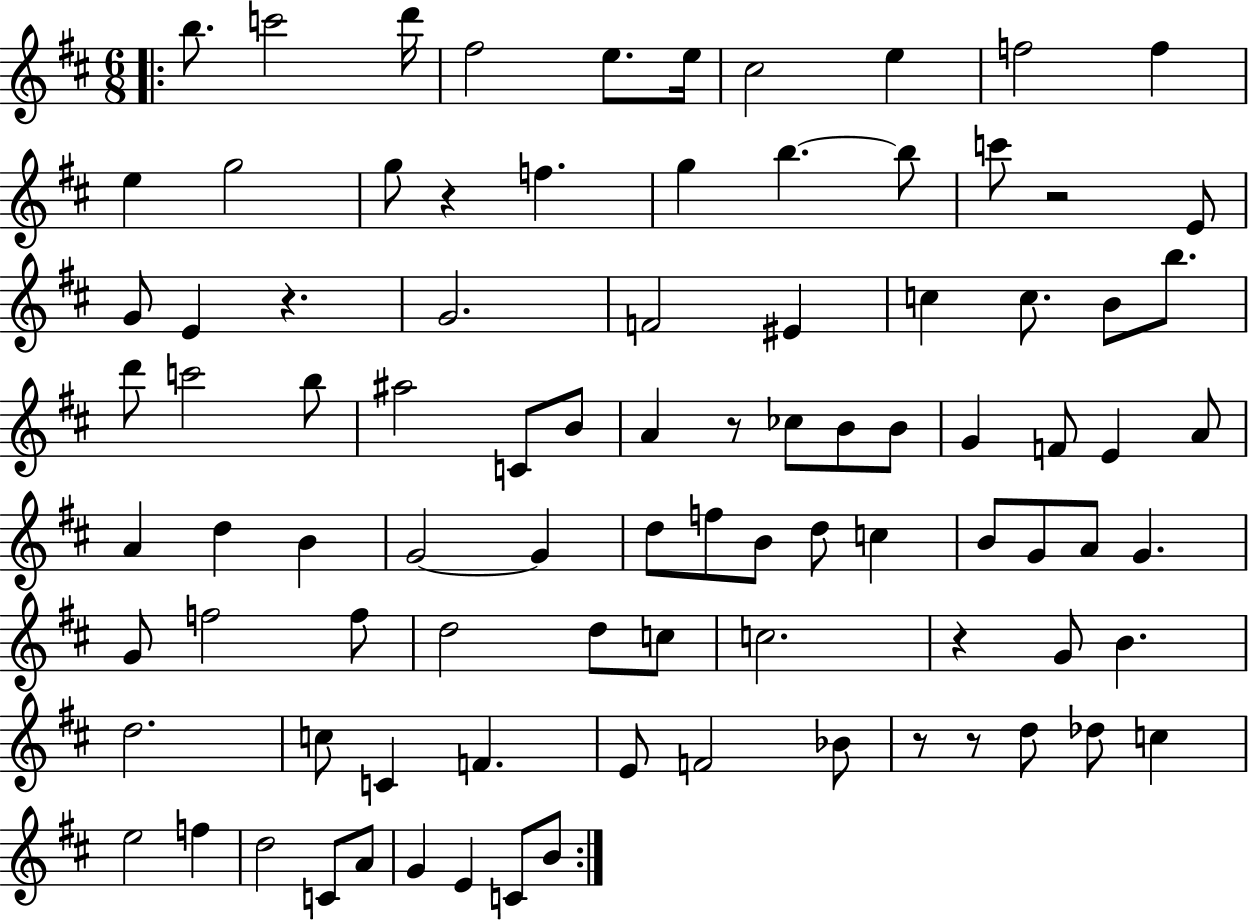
X:1
T:
M:6/8
L:1/8
K:D
|: b3/2 =c'4 d'/2 | f4 e3/2 e/2 | c4 e2 | =f4 =f2 |
e2 g4 | g z2 =f3 | g2 b3- b | =c' z4 E |
G E2 z3 | G6 | =F4 ^E2 | =c2 =c3/2 B b3/2 |
d' =c'4 b | ^a4 =C B | A2 z _c B B | G2 =F E2 A |
A2 d2 B2 | G4- G2 | d =f B d =c2 | B G A G3 |
G =f4 =f | d4 d =c | =c6 | z2 G B3 |
d6 | =c =C2 =F3 | E =F4 _B | z z d _d =c2 |
e4 =f2 | d4 =C A | G2 E2 =C B :|